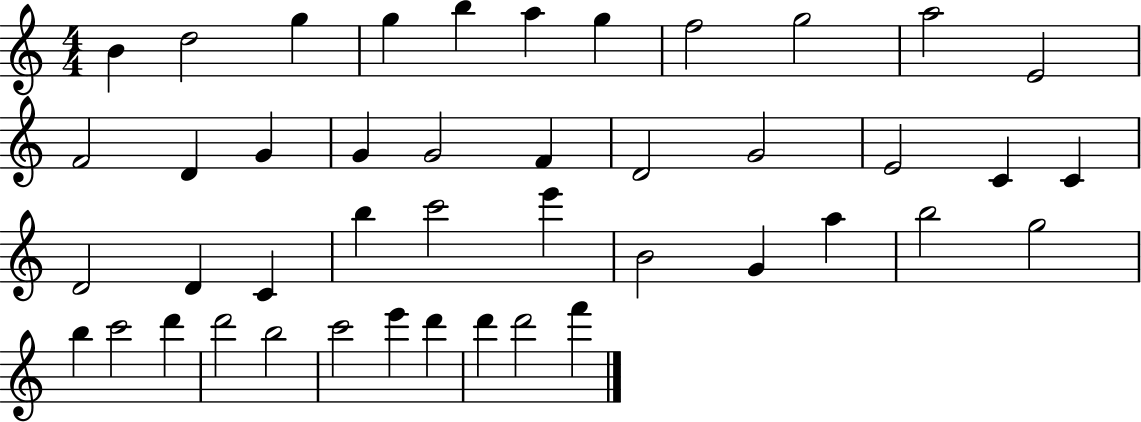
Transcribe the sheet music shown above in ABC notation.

X:1
T:
M:4/4
L:1/8
K:C
B2 d4 g2 | g2 b2 a2 g2 | f4 g4 | a4 E4 |
F4 D2 G2 | G2 G4 F2 | D4 G4 | E4 C2 C2 |
D4 D2 C2 | b2 c'4 e'2 | B4 G2 a2 | b4 g4 |
b2 c'4 d'2 | d'4 b4 | c'4 e'2 d'2 | d'2 d'4 f'2 |]